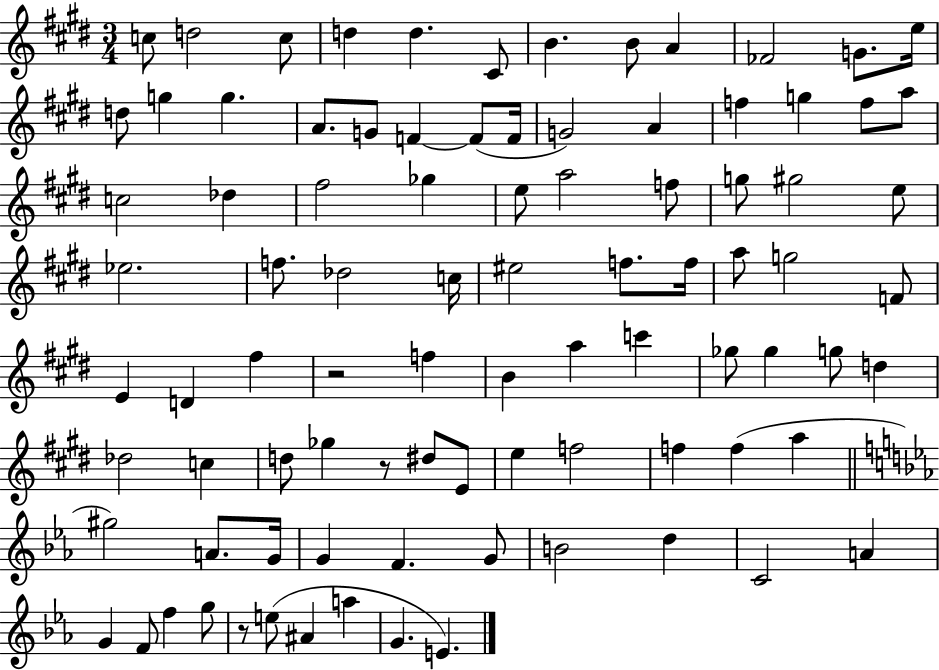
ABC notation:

X:1
T:
M:3/4
L:1/8
K:E
=c =d4 =c | =d2 =d3 C | B3 B A2 | _F4 =G3/2 e/2 |
=d =g2 =g3 | A3/2 =G =F2- (=F =F/2 | =G4) A2 | =f2 =g2 =f a |
=c4 _d2 | f4 _g2 | e a4 =f | =g ^g4 e |
_e6 | =f3/2 _d4 =c/2 | ^e4 =f3/2 =f/2 | a =g4 =F |
E2 =D2 f2 | z4 =f2 | B2 a2 =c'2 | _g _g2 =g =d2 |
_d4 =c2 | =d _g2 z ^d E | e2 =f4 | =f2 (=f2 a2 ||
K:Eb
^g4) =A3/2 =G/2 | G2 F3 G | =B4 d2 | C4 =A2 |
G2 F f2 g | z (=e ^A2 =a2 | G3 =E3) |]